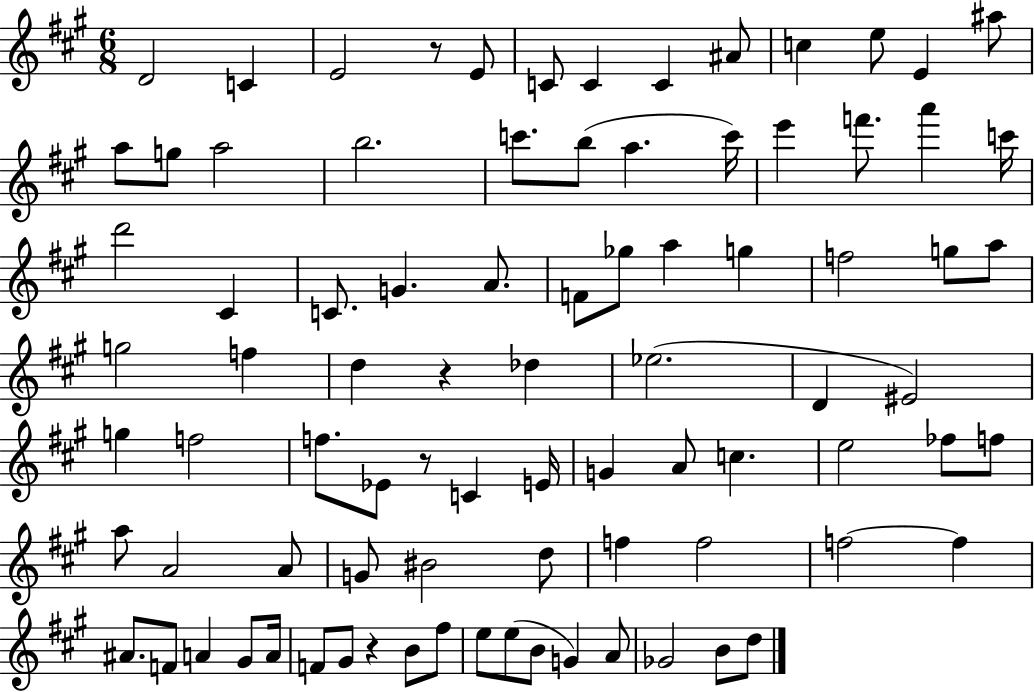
X:1
T:
M:6/8
L:1/8
K:A
D4 =C2 | E4 z E | =C =C2 =C2 ^A | =c2 e E2 ^a |
a =g a4 | b6 | =c'3/2 (b a3 =c'/2) | e'2 =f'3/2 a'2 =c'/2 |
d'4 C2 | =C3/2 =G3 A3/2 | =F _g a2 =g2 | =f4 =g a |
=g4 =f2 | d2 z2 _d2 | (_e6 | D2 ^E4) |
=g2 =f4 | =f3/2 _E z =C2 =E/2 | =G2 A =c3 | e4 _f =f |
a A4 A | =G ^B4 d | =f2 =f4 | =f4- =f2 |
^A3/2 =F =A2 G =A/2 | =F G z2 B ^f | e (e B =G2) A | _G4 B d |]